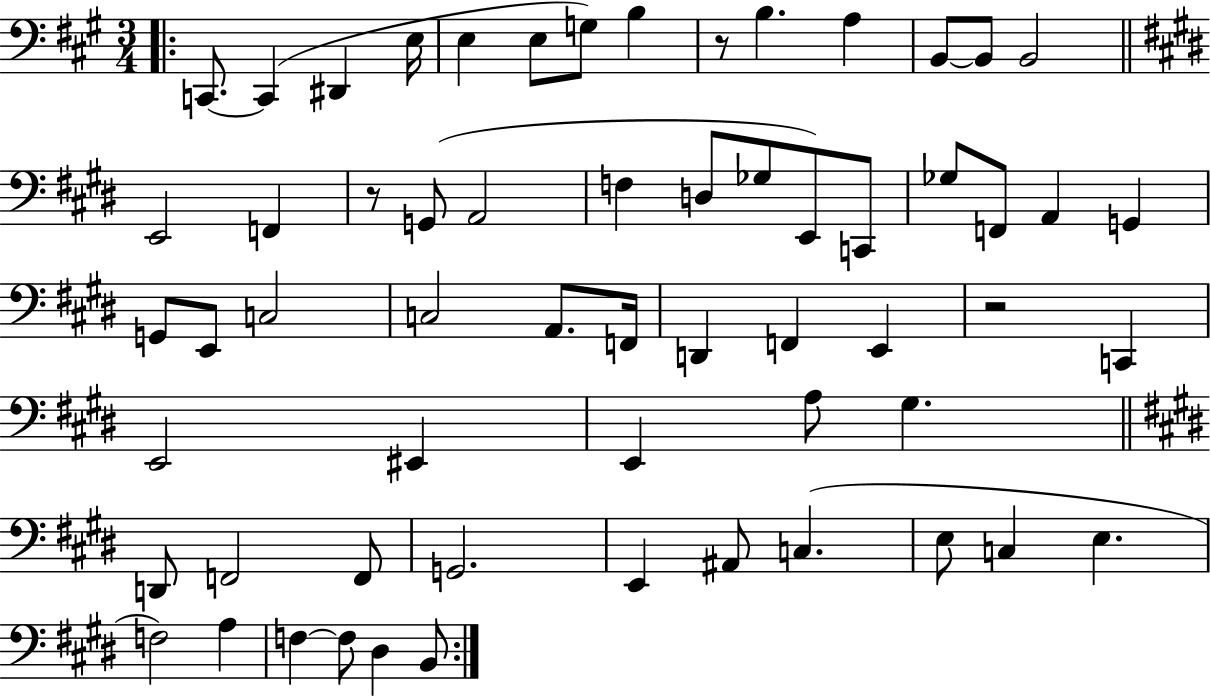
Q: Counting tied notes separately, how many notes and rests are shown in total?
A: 60